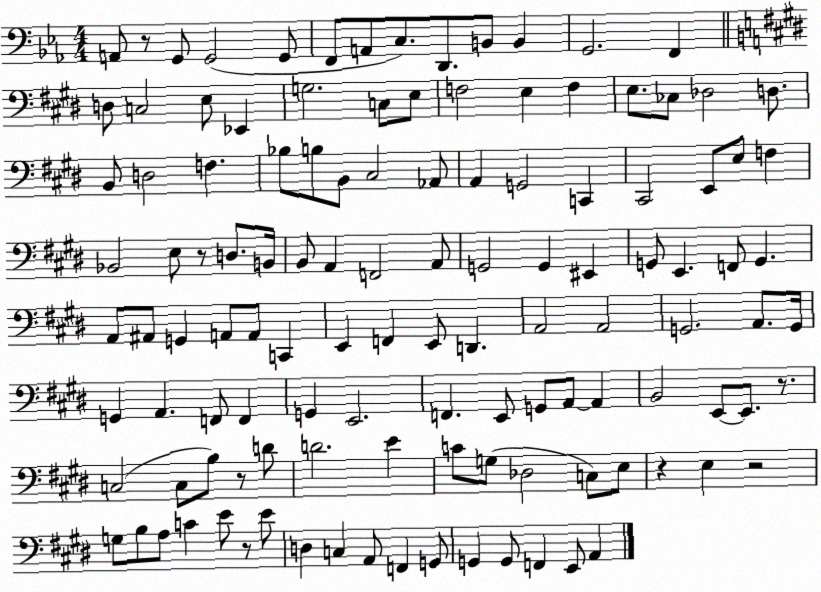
X:1
T:
M:4/4
L:1/8
K:Eb clef=bass
=A,, z G,, (G,,4 G,, | F,, =A,, C,3/2) D,,3/2 =B,, =B,,2 | G,,6 F,,2 ||
K:E clef=bass
=D, =C,4 E, _E,,2 | =G,6 =C, E, | =F,4 E,2 =F,2 | E,3/2 _C, _D,4 =D,3/2 |
B,, =D,4 =F,3 | _B, =B, =B,, C,4 _A,, | A,,2 =G,,4 =C,,2 | C,,4 E,, E, =F,2 |
_B,,4 E, z =D,3/2 =B,,/2 | B,, A,,2 =F,,4 A,, | =G,,4 =G,,2 ^E,,2 | =G,, E,,3 =F,, =G,,3 |
A,, ^A,, =G,,2 =A,, =A,, =C,,2 | E,,2 =F,,2 E,, =D,,3 | A,,4 A,,4 | =G,,6 A,,3/2 =G,,/2 |
=G,,2 A,,3 =F,, =F,,2 | =G,,2 E,,6 | =F,,3 E,, =G,, A,,- A,,2 | B,,4 E,,- E,,3/2 z3/2 |
(=C,4 =C, B,) z =D | =D6 E2 | =C (=G, _D,4 =C,) E, | z2 E,2 z4 |
=G, B, A, =C2 E z E | =D,2 =C,2 A,, =F,,2 =G,, | =G,,2 =G,, =F,,2 E,, A,,2 |]